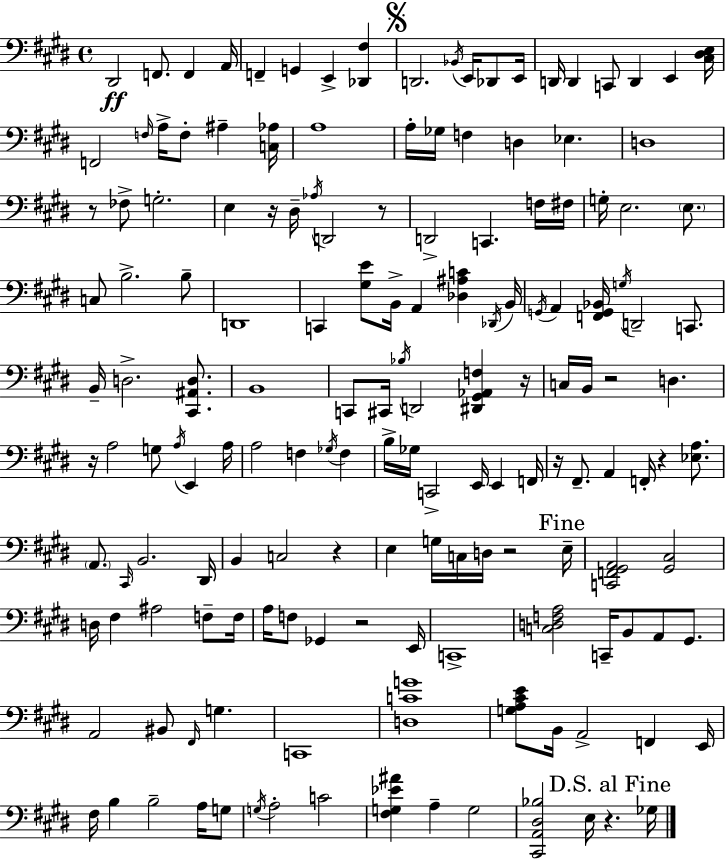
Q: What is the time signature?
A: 4/4